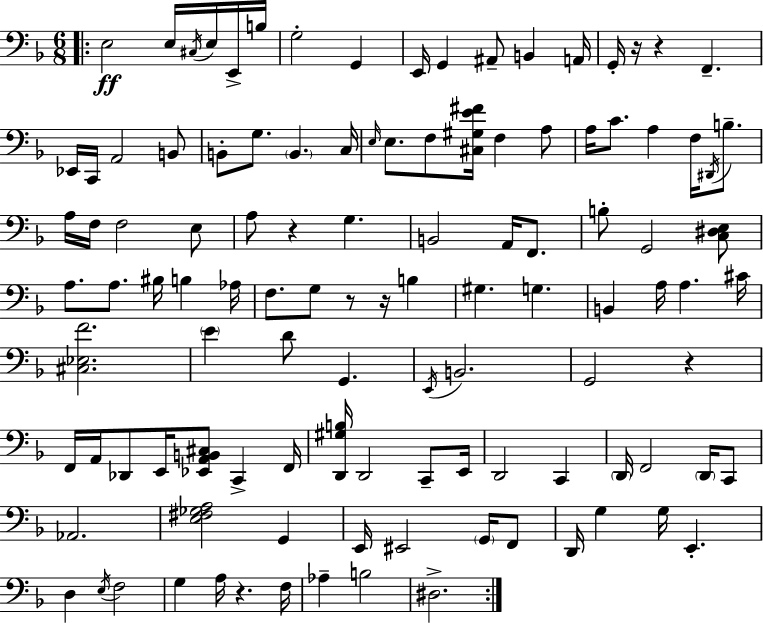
{
  \clef bass
  \numericTimeSignature
  \time 6/8
  \key f \major
  \repeat volta 2 { \bar ".|:" e2\ff e16 \acciaccatura { cis16 } e16 e,16-> b16 | g2-. g,4 | e,16 g,4 ais,8-- b,4 a,16 | g,16-. r16 r4 f,4.-- | \break ees,16 c,16 a,2 b,8 | b,8-. g8. \parenthesize b,4. c16 | \grace { e16 } e8. f8 <cis gis e' fis'>16 f4 a8 | a16 c'8. a4 f16 \acciaccatura { dis,16 } b8.-- | \break a16 f16 f2 e8 | a8 r4 g4. | b,2 a,16 f,8. | b8-. g,2 <c dis e>8 | \break a8. a8. bis16 b4 aes16 | f8. g8 r8 r16 b4 | gis4. g4. | b,4 a16 a4. cis'16 | \break <cis ees f'>2. | \parenthesize e'4 d'8 g,4. | \acciaccatura { e,16 } b,2. | g,2 r4 | \break f,16 a,16 des,8 e,16 <ees, a, b, cis>8 c,4-> f,16 | <d, gis b>16 d,2 c,8-- e,16 | d,2 c,4 | \parenthesize d,16 f,2 \parenthesize d,16 c,8 | \break aes,2. | <e fis ges a>2 g,4 | e,16 eis,2 \parenthesize g,16 f,8 | d,16 g4 g16 e,4.-. | \break d4 \acciaccatura { e16 } f2 | g4 a16 r4. f16 | aes4-- b2 | dis2.-> | \break }
}